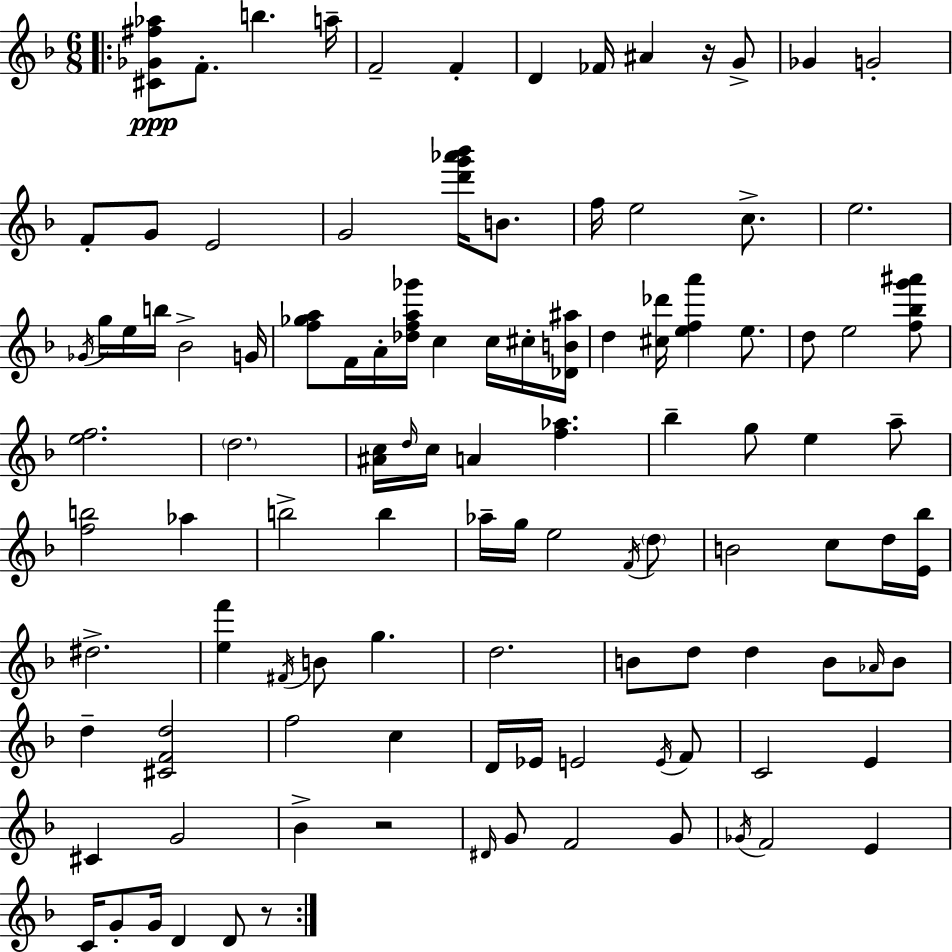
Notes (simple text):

[C#4,Gb4,F#5,Ab5]/e F4/e. B5/q. A5/s F4/h F4/q D4/q Fb4/s A#4/q R/s G4/e Gb4/q G4/h F4/e G4/e E4/h G4/h [D6,G6,Ab6,Bb6]/s B4/e. F5/s E5/h C5/e. E5/h. {Gb4/s} G5/s E5/s B5/s Bb4/h G4/s [F5,Gb5,A5]/e F4/s A4/s [Db5,F5,A5,Gb6]/s C5/q C5/s C#5/s [Db4,B4,A#5]/s D5/q [C#5,Db6]/s [E5,F5,A6]/q E5/e. D5/e E5/h [F5,Bb5,G6,A#6]/e [E5,F5]/h. D5/h. [A#4,C5]/s {D5/s} C5/s A4/q [F5,Ab5]/q. Bb5/q G5/e E5/q A5/e [F5,B5]/h Ab5/q B5/h B5/q Ab5/s G5/s E5/h {F4/s} D5/e B4/h C5/e D5/s [E4,Bb5]/s D#5/h. [E5,F6]/q {F#4/s} B4/e G5/q. D5/h. B4/e D5/e D5/q B4/e {Ab4/s} B4/e D5/q [C#4,F4,D5]/h F5/h C5/q D4/s Eb4/s E4/h {E4/s} F4/e C4/h E4/q C#4/q G4/h Bb4/q R/h {D#4/s} G4/e F4/h G4/e {Gb4/s} F4/h E4/q C4/s G4/e G4/s D4/q D4/e R/e